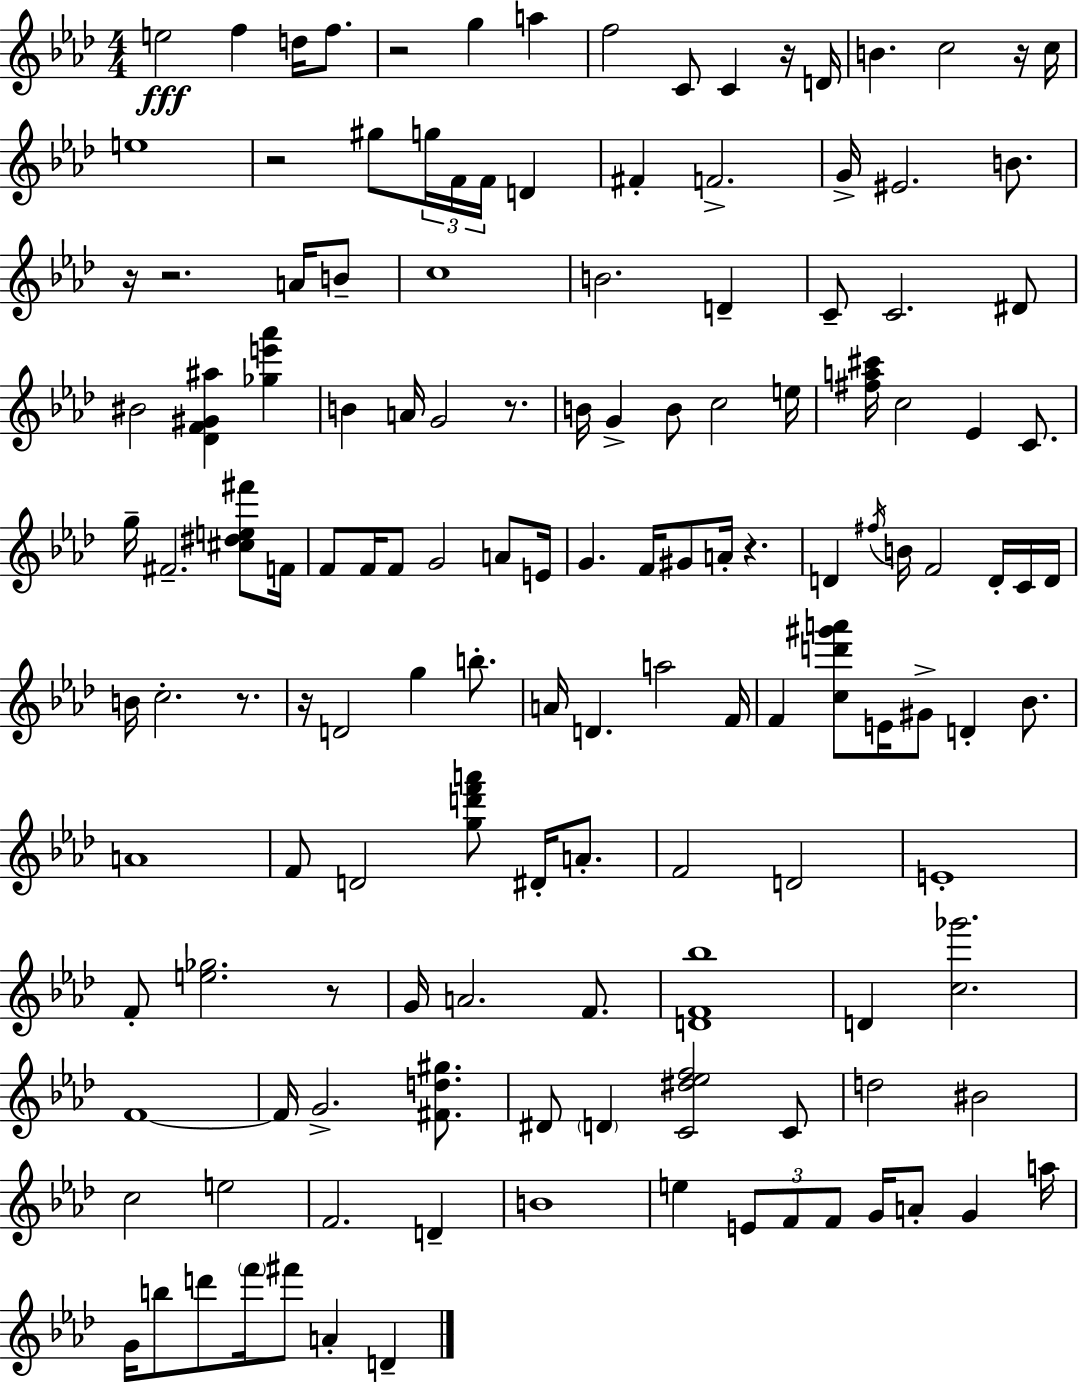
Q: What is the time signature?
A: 4/4